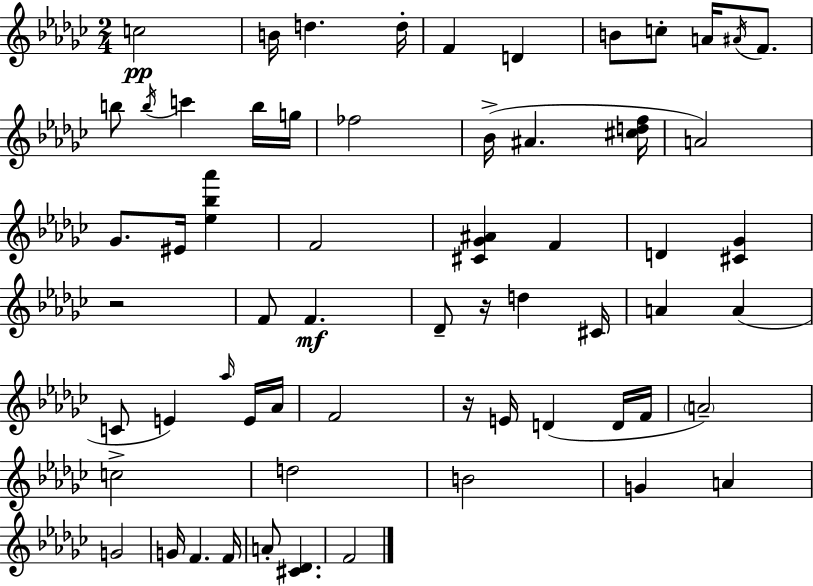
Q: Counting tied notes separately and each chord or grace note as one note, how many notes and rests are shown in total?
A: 62